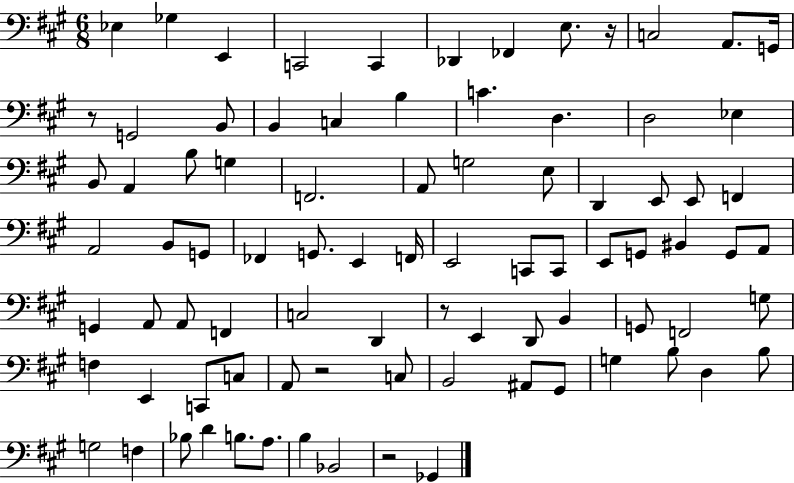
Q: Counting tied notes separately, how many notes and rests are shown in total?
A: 86